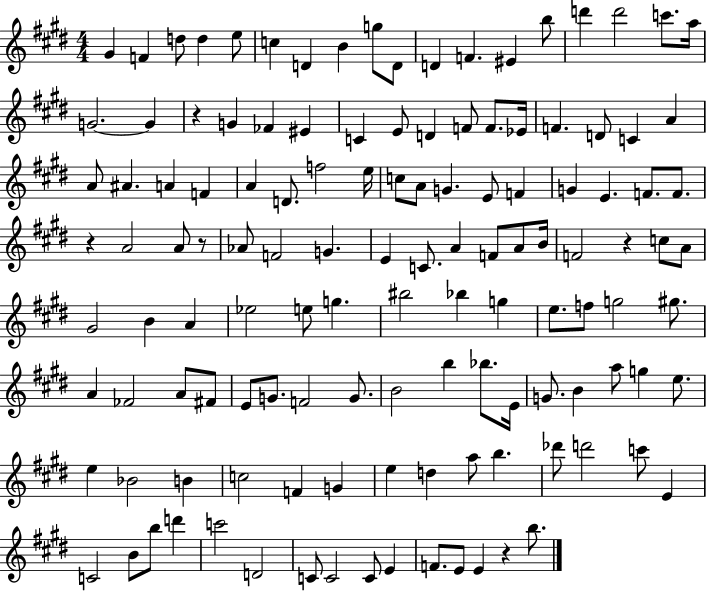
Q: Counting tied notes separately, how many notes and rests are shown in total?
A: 127